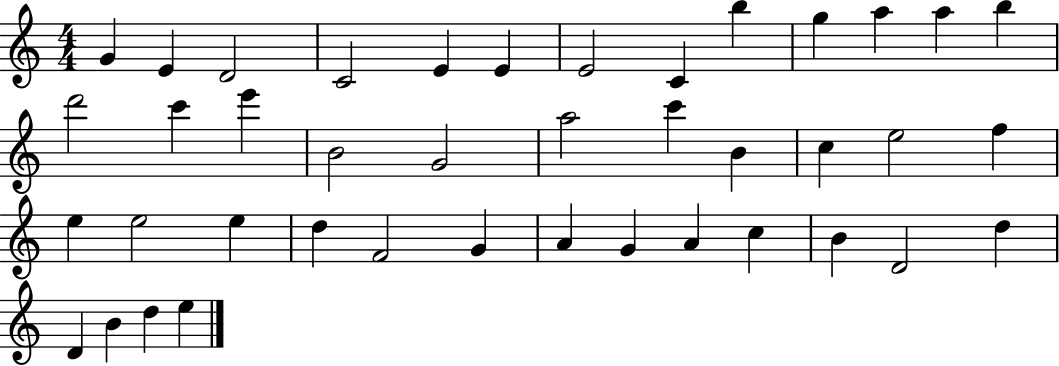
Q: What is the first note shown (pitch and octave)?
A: G4